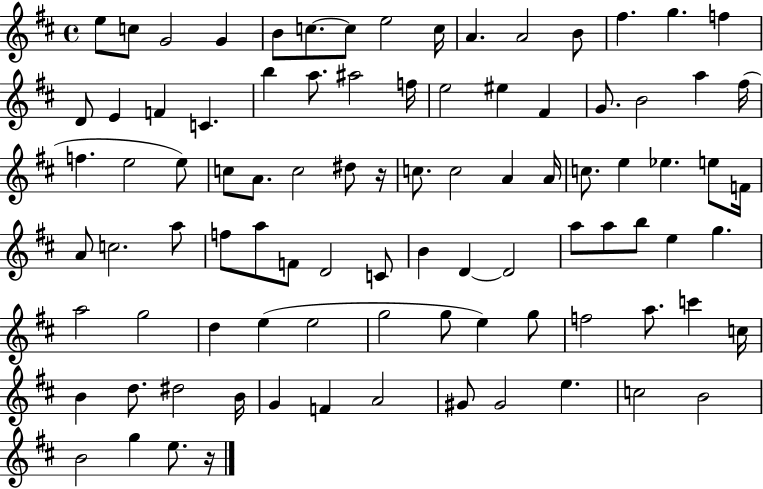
{
  \clef treble
  \time 4/4
  \defaultTimeSignature
  \key d \major
  e''8 c''8 g'2 g'4 | b'8 c''8.~ c''8 e''2 c''16 | a'4. a'2 b'8 | fis''4. g''4. f''4 | \break d'8 e'4 f'4 c'4. | b''4 a''8. ais''2 f''16 | e''2 eis''4 fis'4 | g'8. b'2 a''4 fis''16( | \break f''4. e''2 e''8) | c''8 a'8. c''2 dis''8 r16 | c''8. c''2 a'4 a'16 | c''8. e''4 ees''4. e''8 f'16 | \break a'8 c''2. a''8 | f''8 a''8 f'8 d'2 c'8 | b'4 d'4~ d'2 | a''8 a''8 b''8 e''4 g''4. | \break a''2 g''2 | d''4 e''4( e''2 | g''2 g''8 e''4) g''8 | f''2 a''8. c'''4 c''16 | \break b'4 d''8. dis''2 b'16 | g'4 f'4 a'2 | gis'8 gis'2 e''4. | c''2 b'2 | \break b'2 g''4 e''8. r16 | \bar "|."
}